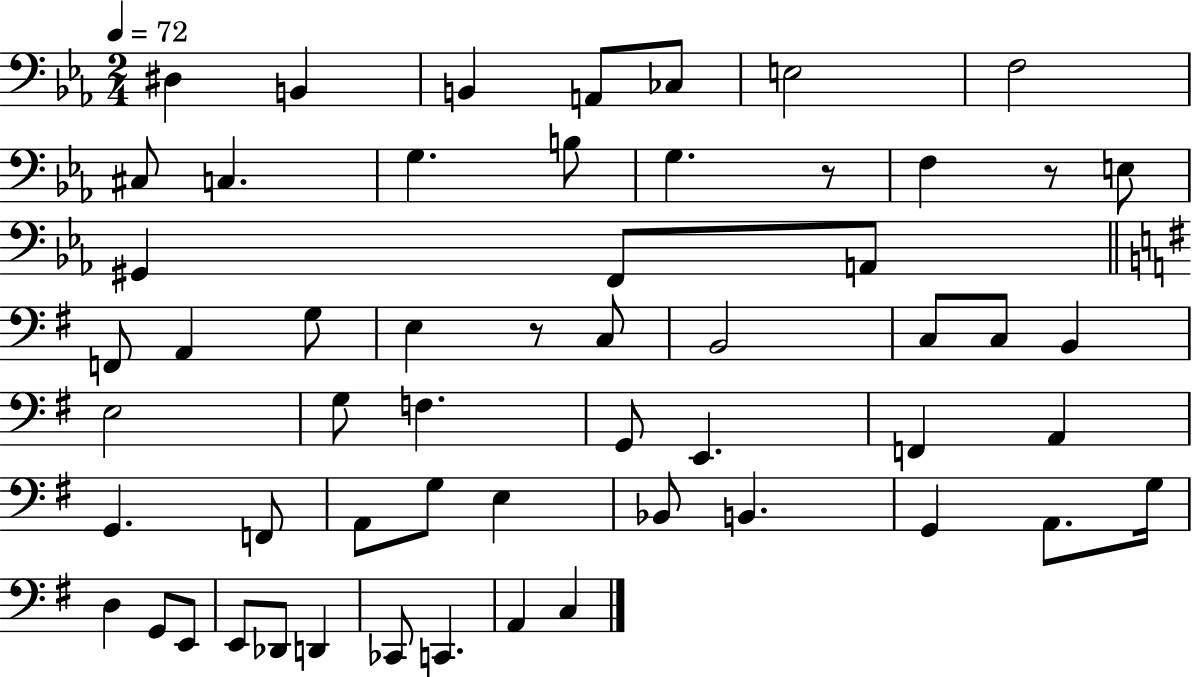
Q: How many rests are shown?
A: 3